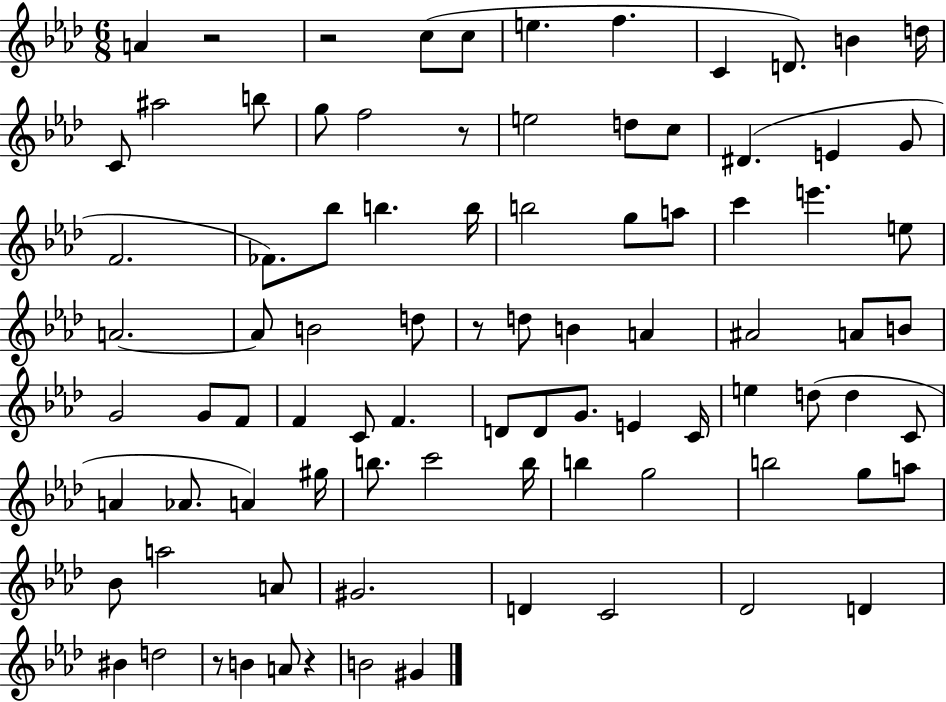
X:1
T:
M:6/8
L:1/8
K:Ab
=A2 z4 | z4 (c c | =e3 f3 | C2 =D3/2) =B2 =d/2 |
C ^a4 =b | g f4 z | =e4 =d c | (^D3 =E2 G |
F6 | _F3/2) b =b3 =b/2 | =b4 g =a | c'2 =e'3 =e |
=A6- | =A =B4 =d | z =d =B2 =A2 | ^A4 =A =B |
G4 G F | F2 C F3 | =D =D G3/2 =E2 C/2 | =e2 (=d =d2 C |
=A2 _A3/2 =A2) ^g/2 | =b3/2 c'4 =b/2 | =b2 g4 | =b4 g =a |
B =a4 =A | ^G6 | =D2 C4 | D4 =D2 |
^B2 =d4 | z =B2 =A z2 | =B4 ^G2 |]